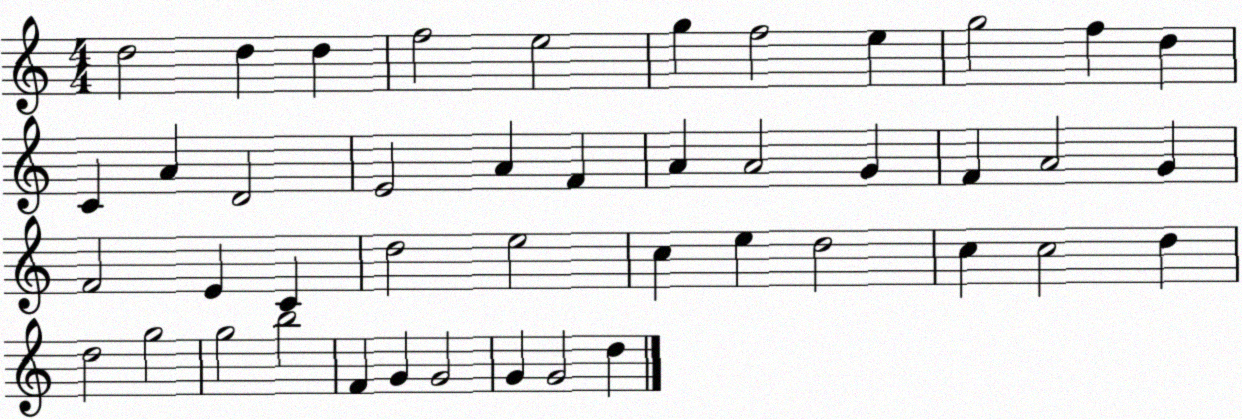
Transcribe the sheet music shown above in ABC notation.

X:1
T:
M:4/4
L:1/8
K:C
d4 d2 d2 | f4 e4 | g2 f4 e2 | g4 f2 d2 |
C2 A2 D4 | E4 A2 F2 | A2 A4 G2 | F2 A4 G2 |
F4 E2 C2 | d4 e4 | c2 e2 d4 | c2 c4 d2 |
d4 g4 | g4 b4 | F2 G2 G4 | G2 G4 d2 |]